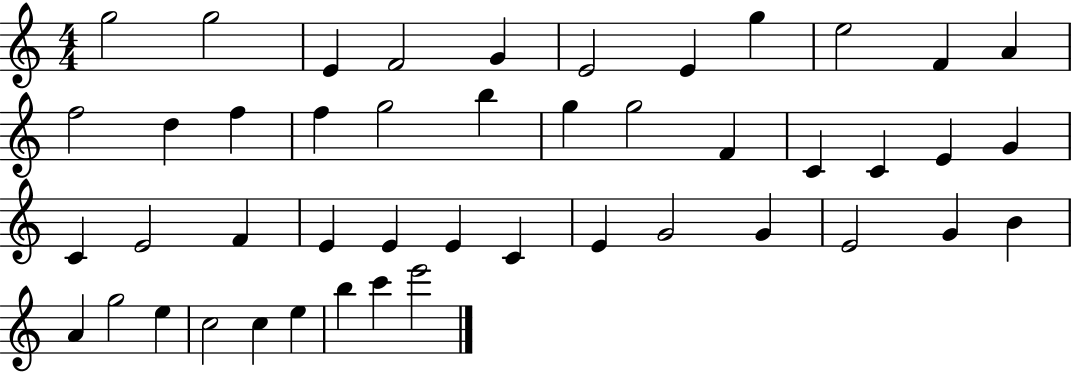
G5/h G5/h E4/q F4/h G4/q E4/h E4/q G5/q E5/h F4/q A4/q F5/h D5/q F5/q F5/q G5/h B5/q G5/q G5/h F4/q C4/q C4/q E4/q G4/q C4/q E4/h F4/q E4/q E4/q E4/q C4/q E4/q G4/h G4/q E4/h G4/q B4/q A4/q G5/h E5/q C5/h C5/q E5/q B5/q C6/q E6/h